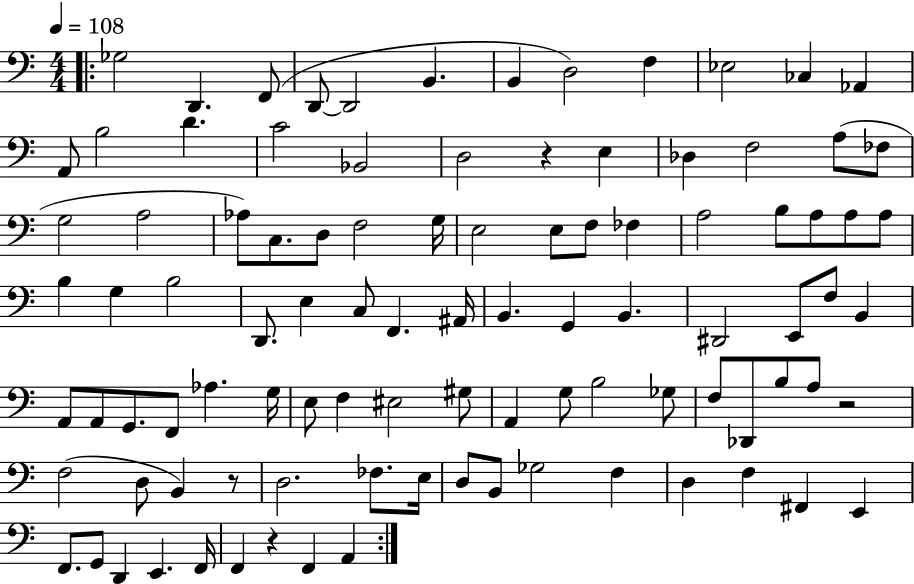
{
  \clef bass
  \numericTimeSignature
  \time 4/4
  \key c \major
  \tempo 4 = 108
  \repeat volta 2 { \bar ".|:" ges2 d,4. f,8( | d,8~ d,2 b,4. | b,4 d2) f4 | ees2 ces4 aes,4 | \break a,8 b2 d'4. | c'2 bes,2 | d2 r4 e4 | des4 f2 a8( fes8 | \break g2 a2 | aes8) c8. d8 f2 g16 | e2 e8 f8 fes4 | a2 b8 a8 a8 a8 | \break b4 g4 b2 | d,8. e4 c8 f,4. ais,16 | b,4. g,4 b,4. | dis,2 e,8 f8 b,4 | \break a,8 a,8 g,8. f,8 aes4. g16 | e8 f4 eis2 gis8 | a,4 g8 b2 ges8 | f8 des,8 b8 a8 r2 | \break f2( d8 b,4) r8 | d2. fes8. e16 | d8 b,8 ges2 f4 | d4 f4 fis,4 e,4 | \break f,8. g,8 d,4 e,4. f,16 | f,4 r4 f,4 a,4 | }
}